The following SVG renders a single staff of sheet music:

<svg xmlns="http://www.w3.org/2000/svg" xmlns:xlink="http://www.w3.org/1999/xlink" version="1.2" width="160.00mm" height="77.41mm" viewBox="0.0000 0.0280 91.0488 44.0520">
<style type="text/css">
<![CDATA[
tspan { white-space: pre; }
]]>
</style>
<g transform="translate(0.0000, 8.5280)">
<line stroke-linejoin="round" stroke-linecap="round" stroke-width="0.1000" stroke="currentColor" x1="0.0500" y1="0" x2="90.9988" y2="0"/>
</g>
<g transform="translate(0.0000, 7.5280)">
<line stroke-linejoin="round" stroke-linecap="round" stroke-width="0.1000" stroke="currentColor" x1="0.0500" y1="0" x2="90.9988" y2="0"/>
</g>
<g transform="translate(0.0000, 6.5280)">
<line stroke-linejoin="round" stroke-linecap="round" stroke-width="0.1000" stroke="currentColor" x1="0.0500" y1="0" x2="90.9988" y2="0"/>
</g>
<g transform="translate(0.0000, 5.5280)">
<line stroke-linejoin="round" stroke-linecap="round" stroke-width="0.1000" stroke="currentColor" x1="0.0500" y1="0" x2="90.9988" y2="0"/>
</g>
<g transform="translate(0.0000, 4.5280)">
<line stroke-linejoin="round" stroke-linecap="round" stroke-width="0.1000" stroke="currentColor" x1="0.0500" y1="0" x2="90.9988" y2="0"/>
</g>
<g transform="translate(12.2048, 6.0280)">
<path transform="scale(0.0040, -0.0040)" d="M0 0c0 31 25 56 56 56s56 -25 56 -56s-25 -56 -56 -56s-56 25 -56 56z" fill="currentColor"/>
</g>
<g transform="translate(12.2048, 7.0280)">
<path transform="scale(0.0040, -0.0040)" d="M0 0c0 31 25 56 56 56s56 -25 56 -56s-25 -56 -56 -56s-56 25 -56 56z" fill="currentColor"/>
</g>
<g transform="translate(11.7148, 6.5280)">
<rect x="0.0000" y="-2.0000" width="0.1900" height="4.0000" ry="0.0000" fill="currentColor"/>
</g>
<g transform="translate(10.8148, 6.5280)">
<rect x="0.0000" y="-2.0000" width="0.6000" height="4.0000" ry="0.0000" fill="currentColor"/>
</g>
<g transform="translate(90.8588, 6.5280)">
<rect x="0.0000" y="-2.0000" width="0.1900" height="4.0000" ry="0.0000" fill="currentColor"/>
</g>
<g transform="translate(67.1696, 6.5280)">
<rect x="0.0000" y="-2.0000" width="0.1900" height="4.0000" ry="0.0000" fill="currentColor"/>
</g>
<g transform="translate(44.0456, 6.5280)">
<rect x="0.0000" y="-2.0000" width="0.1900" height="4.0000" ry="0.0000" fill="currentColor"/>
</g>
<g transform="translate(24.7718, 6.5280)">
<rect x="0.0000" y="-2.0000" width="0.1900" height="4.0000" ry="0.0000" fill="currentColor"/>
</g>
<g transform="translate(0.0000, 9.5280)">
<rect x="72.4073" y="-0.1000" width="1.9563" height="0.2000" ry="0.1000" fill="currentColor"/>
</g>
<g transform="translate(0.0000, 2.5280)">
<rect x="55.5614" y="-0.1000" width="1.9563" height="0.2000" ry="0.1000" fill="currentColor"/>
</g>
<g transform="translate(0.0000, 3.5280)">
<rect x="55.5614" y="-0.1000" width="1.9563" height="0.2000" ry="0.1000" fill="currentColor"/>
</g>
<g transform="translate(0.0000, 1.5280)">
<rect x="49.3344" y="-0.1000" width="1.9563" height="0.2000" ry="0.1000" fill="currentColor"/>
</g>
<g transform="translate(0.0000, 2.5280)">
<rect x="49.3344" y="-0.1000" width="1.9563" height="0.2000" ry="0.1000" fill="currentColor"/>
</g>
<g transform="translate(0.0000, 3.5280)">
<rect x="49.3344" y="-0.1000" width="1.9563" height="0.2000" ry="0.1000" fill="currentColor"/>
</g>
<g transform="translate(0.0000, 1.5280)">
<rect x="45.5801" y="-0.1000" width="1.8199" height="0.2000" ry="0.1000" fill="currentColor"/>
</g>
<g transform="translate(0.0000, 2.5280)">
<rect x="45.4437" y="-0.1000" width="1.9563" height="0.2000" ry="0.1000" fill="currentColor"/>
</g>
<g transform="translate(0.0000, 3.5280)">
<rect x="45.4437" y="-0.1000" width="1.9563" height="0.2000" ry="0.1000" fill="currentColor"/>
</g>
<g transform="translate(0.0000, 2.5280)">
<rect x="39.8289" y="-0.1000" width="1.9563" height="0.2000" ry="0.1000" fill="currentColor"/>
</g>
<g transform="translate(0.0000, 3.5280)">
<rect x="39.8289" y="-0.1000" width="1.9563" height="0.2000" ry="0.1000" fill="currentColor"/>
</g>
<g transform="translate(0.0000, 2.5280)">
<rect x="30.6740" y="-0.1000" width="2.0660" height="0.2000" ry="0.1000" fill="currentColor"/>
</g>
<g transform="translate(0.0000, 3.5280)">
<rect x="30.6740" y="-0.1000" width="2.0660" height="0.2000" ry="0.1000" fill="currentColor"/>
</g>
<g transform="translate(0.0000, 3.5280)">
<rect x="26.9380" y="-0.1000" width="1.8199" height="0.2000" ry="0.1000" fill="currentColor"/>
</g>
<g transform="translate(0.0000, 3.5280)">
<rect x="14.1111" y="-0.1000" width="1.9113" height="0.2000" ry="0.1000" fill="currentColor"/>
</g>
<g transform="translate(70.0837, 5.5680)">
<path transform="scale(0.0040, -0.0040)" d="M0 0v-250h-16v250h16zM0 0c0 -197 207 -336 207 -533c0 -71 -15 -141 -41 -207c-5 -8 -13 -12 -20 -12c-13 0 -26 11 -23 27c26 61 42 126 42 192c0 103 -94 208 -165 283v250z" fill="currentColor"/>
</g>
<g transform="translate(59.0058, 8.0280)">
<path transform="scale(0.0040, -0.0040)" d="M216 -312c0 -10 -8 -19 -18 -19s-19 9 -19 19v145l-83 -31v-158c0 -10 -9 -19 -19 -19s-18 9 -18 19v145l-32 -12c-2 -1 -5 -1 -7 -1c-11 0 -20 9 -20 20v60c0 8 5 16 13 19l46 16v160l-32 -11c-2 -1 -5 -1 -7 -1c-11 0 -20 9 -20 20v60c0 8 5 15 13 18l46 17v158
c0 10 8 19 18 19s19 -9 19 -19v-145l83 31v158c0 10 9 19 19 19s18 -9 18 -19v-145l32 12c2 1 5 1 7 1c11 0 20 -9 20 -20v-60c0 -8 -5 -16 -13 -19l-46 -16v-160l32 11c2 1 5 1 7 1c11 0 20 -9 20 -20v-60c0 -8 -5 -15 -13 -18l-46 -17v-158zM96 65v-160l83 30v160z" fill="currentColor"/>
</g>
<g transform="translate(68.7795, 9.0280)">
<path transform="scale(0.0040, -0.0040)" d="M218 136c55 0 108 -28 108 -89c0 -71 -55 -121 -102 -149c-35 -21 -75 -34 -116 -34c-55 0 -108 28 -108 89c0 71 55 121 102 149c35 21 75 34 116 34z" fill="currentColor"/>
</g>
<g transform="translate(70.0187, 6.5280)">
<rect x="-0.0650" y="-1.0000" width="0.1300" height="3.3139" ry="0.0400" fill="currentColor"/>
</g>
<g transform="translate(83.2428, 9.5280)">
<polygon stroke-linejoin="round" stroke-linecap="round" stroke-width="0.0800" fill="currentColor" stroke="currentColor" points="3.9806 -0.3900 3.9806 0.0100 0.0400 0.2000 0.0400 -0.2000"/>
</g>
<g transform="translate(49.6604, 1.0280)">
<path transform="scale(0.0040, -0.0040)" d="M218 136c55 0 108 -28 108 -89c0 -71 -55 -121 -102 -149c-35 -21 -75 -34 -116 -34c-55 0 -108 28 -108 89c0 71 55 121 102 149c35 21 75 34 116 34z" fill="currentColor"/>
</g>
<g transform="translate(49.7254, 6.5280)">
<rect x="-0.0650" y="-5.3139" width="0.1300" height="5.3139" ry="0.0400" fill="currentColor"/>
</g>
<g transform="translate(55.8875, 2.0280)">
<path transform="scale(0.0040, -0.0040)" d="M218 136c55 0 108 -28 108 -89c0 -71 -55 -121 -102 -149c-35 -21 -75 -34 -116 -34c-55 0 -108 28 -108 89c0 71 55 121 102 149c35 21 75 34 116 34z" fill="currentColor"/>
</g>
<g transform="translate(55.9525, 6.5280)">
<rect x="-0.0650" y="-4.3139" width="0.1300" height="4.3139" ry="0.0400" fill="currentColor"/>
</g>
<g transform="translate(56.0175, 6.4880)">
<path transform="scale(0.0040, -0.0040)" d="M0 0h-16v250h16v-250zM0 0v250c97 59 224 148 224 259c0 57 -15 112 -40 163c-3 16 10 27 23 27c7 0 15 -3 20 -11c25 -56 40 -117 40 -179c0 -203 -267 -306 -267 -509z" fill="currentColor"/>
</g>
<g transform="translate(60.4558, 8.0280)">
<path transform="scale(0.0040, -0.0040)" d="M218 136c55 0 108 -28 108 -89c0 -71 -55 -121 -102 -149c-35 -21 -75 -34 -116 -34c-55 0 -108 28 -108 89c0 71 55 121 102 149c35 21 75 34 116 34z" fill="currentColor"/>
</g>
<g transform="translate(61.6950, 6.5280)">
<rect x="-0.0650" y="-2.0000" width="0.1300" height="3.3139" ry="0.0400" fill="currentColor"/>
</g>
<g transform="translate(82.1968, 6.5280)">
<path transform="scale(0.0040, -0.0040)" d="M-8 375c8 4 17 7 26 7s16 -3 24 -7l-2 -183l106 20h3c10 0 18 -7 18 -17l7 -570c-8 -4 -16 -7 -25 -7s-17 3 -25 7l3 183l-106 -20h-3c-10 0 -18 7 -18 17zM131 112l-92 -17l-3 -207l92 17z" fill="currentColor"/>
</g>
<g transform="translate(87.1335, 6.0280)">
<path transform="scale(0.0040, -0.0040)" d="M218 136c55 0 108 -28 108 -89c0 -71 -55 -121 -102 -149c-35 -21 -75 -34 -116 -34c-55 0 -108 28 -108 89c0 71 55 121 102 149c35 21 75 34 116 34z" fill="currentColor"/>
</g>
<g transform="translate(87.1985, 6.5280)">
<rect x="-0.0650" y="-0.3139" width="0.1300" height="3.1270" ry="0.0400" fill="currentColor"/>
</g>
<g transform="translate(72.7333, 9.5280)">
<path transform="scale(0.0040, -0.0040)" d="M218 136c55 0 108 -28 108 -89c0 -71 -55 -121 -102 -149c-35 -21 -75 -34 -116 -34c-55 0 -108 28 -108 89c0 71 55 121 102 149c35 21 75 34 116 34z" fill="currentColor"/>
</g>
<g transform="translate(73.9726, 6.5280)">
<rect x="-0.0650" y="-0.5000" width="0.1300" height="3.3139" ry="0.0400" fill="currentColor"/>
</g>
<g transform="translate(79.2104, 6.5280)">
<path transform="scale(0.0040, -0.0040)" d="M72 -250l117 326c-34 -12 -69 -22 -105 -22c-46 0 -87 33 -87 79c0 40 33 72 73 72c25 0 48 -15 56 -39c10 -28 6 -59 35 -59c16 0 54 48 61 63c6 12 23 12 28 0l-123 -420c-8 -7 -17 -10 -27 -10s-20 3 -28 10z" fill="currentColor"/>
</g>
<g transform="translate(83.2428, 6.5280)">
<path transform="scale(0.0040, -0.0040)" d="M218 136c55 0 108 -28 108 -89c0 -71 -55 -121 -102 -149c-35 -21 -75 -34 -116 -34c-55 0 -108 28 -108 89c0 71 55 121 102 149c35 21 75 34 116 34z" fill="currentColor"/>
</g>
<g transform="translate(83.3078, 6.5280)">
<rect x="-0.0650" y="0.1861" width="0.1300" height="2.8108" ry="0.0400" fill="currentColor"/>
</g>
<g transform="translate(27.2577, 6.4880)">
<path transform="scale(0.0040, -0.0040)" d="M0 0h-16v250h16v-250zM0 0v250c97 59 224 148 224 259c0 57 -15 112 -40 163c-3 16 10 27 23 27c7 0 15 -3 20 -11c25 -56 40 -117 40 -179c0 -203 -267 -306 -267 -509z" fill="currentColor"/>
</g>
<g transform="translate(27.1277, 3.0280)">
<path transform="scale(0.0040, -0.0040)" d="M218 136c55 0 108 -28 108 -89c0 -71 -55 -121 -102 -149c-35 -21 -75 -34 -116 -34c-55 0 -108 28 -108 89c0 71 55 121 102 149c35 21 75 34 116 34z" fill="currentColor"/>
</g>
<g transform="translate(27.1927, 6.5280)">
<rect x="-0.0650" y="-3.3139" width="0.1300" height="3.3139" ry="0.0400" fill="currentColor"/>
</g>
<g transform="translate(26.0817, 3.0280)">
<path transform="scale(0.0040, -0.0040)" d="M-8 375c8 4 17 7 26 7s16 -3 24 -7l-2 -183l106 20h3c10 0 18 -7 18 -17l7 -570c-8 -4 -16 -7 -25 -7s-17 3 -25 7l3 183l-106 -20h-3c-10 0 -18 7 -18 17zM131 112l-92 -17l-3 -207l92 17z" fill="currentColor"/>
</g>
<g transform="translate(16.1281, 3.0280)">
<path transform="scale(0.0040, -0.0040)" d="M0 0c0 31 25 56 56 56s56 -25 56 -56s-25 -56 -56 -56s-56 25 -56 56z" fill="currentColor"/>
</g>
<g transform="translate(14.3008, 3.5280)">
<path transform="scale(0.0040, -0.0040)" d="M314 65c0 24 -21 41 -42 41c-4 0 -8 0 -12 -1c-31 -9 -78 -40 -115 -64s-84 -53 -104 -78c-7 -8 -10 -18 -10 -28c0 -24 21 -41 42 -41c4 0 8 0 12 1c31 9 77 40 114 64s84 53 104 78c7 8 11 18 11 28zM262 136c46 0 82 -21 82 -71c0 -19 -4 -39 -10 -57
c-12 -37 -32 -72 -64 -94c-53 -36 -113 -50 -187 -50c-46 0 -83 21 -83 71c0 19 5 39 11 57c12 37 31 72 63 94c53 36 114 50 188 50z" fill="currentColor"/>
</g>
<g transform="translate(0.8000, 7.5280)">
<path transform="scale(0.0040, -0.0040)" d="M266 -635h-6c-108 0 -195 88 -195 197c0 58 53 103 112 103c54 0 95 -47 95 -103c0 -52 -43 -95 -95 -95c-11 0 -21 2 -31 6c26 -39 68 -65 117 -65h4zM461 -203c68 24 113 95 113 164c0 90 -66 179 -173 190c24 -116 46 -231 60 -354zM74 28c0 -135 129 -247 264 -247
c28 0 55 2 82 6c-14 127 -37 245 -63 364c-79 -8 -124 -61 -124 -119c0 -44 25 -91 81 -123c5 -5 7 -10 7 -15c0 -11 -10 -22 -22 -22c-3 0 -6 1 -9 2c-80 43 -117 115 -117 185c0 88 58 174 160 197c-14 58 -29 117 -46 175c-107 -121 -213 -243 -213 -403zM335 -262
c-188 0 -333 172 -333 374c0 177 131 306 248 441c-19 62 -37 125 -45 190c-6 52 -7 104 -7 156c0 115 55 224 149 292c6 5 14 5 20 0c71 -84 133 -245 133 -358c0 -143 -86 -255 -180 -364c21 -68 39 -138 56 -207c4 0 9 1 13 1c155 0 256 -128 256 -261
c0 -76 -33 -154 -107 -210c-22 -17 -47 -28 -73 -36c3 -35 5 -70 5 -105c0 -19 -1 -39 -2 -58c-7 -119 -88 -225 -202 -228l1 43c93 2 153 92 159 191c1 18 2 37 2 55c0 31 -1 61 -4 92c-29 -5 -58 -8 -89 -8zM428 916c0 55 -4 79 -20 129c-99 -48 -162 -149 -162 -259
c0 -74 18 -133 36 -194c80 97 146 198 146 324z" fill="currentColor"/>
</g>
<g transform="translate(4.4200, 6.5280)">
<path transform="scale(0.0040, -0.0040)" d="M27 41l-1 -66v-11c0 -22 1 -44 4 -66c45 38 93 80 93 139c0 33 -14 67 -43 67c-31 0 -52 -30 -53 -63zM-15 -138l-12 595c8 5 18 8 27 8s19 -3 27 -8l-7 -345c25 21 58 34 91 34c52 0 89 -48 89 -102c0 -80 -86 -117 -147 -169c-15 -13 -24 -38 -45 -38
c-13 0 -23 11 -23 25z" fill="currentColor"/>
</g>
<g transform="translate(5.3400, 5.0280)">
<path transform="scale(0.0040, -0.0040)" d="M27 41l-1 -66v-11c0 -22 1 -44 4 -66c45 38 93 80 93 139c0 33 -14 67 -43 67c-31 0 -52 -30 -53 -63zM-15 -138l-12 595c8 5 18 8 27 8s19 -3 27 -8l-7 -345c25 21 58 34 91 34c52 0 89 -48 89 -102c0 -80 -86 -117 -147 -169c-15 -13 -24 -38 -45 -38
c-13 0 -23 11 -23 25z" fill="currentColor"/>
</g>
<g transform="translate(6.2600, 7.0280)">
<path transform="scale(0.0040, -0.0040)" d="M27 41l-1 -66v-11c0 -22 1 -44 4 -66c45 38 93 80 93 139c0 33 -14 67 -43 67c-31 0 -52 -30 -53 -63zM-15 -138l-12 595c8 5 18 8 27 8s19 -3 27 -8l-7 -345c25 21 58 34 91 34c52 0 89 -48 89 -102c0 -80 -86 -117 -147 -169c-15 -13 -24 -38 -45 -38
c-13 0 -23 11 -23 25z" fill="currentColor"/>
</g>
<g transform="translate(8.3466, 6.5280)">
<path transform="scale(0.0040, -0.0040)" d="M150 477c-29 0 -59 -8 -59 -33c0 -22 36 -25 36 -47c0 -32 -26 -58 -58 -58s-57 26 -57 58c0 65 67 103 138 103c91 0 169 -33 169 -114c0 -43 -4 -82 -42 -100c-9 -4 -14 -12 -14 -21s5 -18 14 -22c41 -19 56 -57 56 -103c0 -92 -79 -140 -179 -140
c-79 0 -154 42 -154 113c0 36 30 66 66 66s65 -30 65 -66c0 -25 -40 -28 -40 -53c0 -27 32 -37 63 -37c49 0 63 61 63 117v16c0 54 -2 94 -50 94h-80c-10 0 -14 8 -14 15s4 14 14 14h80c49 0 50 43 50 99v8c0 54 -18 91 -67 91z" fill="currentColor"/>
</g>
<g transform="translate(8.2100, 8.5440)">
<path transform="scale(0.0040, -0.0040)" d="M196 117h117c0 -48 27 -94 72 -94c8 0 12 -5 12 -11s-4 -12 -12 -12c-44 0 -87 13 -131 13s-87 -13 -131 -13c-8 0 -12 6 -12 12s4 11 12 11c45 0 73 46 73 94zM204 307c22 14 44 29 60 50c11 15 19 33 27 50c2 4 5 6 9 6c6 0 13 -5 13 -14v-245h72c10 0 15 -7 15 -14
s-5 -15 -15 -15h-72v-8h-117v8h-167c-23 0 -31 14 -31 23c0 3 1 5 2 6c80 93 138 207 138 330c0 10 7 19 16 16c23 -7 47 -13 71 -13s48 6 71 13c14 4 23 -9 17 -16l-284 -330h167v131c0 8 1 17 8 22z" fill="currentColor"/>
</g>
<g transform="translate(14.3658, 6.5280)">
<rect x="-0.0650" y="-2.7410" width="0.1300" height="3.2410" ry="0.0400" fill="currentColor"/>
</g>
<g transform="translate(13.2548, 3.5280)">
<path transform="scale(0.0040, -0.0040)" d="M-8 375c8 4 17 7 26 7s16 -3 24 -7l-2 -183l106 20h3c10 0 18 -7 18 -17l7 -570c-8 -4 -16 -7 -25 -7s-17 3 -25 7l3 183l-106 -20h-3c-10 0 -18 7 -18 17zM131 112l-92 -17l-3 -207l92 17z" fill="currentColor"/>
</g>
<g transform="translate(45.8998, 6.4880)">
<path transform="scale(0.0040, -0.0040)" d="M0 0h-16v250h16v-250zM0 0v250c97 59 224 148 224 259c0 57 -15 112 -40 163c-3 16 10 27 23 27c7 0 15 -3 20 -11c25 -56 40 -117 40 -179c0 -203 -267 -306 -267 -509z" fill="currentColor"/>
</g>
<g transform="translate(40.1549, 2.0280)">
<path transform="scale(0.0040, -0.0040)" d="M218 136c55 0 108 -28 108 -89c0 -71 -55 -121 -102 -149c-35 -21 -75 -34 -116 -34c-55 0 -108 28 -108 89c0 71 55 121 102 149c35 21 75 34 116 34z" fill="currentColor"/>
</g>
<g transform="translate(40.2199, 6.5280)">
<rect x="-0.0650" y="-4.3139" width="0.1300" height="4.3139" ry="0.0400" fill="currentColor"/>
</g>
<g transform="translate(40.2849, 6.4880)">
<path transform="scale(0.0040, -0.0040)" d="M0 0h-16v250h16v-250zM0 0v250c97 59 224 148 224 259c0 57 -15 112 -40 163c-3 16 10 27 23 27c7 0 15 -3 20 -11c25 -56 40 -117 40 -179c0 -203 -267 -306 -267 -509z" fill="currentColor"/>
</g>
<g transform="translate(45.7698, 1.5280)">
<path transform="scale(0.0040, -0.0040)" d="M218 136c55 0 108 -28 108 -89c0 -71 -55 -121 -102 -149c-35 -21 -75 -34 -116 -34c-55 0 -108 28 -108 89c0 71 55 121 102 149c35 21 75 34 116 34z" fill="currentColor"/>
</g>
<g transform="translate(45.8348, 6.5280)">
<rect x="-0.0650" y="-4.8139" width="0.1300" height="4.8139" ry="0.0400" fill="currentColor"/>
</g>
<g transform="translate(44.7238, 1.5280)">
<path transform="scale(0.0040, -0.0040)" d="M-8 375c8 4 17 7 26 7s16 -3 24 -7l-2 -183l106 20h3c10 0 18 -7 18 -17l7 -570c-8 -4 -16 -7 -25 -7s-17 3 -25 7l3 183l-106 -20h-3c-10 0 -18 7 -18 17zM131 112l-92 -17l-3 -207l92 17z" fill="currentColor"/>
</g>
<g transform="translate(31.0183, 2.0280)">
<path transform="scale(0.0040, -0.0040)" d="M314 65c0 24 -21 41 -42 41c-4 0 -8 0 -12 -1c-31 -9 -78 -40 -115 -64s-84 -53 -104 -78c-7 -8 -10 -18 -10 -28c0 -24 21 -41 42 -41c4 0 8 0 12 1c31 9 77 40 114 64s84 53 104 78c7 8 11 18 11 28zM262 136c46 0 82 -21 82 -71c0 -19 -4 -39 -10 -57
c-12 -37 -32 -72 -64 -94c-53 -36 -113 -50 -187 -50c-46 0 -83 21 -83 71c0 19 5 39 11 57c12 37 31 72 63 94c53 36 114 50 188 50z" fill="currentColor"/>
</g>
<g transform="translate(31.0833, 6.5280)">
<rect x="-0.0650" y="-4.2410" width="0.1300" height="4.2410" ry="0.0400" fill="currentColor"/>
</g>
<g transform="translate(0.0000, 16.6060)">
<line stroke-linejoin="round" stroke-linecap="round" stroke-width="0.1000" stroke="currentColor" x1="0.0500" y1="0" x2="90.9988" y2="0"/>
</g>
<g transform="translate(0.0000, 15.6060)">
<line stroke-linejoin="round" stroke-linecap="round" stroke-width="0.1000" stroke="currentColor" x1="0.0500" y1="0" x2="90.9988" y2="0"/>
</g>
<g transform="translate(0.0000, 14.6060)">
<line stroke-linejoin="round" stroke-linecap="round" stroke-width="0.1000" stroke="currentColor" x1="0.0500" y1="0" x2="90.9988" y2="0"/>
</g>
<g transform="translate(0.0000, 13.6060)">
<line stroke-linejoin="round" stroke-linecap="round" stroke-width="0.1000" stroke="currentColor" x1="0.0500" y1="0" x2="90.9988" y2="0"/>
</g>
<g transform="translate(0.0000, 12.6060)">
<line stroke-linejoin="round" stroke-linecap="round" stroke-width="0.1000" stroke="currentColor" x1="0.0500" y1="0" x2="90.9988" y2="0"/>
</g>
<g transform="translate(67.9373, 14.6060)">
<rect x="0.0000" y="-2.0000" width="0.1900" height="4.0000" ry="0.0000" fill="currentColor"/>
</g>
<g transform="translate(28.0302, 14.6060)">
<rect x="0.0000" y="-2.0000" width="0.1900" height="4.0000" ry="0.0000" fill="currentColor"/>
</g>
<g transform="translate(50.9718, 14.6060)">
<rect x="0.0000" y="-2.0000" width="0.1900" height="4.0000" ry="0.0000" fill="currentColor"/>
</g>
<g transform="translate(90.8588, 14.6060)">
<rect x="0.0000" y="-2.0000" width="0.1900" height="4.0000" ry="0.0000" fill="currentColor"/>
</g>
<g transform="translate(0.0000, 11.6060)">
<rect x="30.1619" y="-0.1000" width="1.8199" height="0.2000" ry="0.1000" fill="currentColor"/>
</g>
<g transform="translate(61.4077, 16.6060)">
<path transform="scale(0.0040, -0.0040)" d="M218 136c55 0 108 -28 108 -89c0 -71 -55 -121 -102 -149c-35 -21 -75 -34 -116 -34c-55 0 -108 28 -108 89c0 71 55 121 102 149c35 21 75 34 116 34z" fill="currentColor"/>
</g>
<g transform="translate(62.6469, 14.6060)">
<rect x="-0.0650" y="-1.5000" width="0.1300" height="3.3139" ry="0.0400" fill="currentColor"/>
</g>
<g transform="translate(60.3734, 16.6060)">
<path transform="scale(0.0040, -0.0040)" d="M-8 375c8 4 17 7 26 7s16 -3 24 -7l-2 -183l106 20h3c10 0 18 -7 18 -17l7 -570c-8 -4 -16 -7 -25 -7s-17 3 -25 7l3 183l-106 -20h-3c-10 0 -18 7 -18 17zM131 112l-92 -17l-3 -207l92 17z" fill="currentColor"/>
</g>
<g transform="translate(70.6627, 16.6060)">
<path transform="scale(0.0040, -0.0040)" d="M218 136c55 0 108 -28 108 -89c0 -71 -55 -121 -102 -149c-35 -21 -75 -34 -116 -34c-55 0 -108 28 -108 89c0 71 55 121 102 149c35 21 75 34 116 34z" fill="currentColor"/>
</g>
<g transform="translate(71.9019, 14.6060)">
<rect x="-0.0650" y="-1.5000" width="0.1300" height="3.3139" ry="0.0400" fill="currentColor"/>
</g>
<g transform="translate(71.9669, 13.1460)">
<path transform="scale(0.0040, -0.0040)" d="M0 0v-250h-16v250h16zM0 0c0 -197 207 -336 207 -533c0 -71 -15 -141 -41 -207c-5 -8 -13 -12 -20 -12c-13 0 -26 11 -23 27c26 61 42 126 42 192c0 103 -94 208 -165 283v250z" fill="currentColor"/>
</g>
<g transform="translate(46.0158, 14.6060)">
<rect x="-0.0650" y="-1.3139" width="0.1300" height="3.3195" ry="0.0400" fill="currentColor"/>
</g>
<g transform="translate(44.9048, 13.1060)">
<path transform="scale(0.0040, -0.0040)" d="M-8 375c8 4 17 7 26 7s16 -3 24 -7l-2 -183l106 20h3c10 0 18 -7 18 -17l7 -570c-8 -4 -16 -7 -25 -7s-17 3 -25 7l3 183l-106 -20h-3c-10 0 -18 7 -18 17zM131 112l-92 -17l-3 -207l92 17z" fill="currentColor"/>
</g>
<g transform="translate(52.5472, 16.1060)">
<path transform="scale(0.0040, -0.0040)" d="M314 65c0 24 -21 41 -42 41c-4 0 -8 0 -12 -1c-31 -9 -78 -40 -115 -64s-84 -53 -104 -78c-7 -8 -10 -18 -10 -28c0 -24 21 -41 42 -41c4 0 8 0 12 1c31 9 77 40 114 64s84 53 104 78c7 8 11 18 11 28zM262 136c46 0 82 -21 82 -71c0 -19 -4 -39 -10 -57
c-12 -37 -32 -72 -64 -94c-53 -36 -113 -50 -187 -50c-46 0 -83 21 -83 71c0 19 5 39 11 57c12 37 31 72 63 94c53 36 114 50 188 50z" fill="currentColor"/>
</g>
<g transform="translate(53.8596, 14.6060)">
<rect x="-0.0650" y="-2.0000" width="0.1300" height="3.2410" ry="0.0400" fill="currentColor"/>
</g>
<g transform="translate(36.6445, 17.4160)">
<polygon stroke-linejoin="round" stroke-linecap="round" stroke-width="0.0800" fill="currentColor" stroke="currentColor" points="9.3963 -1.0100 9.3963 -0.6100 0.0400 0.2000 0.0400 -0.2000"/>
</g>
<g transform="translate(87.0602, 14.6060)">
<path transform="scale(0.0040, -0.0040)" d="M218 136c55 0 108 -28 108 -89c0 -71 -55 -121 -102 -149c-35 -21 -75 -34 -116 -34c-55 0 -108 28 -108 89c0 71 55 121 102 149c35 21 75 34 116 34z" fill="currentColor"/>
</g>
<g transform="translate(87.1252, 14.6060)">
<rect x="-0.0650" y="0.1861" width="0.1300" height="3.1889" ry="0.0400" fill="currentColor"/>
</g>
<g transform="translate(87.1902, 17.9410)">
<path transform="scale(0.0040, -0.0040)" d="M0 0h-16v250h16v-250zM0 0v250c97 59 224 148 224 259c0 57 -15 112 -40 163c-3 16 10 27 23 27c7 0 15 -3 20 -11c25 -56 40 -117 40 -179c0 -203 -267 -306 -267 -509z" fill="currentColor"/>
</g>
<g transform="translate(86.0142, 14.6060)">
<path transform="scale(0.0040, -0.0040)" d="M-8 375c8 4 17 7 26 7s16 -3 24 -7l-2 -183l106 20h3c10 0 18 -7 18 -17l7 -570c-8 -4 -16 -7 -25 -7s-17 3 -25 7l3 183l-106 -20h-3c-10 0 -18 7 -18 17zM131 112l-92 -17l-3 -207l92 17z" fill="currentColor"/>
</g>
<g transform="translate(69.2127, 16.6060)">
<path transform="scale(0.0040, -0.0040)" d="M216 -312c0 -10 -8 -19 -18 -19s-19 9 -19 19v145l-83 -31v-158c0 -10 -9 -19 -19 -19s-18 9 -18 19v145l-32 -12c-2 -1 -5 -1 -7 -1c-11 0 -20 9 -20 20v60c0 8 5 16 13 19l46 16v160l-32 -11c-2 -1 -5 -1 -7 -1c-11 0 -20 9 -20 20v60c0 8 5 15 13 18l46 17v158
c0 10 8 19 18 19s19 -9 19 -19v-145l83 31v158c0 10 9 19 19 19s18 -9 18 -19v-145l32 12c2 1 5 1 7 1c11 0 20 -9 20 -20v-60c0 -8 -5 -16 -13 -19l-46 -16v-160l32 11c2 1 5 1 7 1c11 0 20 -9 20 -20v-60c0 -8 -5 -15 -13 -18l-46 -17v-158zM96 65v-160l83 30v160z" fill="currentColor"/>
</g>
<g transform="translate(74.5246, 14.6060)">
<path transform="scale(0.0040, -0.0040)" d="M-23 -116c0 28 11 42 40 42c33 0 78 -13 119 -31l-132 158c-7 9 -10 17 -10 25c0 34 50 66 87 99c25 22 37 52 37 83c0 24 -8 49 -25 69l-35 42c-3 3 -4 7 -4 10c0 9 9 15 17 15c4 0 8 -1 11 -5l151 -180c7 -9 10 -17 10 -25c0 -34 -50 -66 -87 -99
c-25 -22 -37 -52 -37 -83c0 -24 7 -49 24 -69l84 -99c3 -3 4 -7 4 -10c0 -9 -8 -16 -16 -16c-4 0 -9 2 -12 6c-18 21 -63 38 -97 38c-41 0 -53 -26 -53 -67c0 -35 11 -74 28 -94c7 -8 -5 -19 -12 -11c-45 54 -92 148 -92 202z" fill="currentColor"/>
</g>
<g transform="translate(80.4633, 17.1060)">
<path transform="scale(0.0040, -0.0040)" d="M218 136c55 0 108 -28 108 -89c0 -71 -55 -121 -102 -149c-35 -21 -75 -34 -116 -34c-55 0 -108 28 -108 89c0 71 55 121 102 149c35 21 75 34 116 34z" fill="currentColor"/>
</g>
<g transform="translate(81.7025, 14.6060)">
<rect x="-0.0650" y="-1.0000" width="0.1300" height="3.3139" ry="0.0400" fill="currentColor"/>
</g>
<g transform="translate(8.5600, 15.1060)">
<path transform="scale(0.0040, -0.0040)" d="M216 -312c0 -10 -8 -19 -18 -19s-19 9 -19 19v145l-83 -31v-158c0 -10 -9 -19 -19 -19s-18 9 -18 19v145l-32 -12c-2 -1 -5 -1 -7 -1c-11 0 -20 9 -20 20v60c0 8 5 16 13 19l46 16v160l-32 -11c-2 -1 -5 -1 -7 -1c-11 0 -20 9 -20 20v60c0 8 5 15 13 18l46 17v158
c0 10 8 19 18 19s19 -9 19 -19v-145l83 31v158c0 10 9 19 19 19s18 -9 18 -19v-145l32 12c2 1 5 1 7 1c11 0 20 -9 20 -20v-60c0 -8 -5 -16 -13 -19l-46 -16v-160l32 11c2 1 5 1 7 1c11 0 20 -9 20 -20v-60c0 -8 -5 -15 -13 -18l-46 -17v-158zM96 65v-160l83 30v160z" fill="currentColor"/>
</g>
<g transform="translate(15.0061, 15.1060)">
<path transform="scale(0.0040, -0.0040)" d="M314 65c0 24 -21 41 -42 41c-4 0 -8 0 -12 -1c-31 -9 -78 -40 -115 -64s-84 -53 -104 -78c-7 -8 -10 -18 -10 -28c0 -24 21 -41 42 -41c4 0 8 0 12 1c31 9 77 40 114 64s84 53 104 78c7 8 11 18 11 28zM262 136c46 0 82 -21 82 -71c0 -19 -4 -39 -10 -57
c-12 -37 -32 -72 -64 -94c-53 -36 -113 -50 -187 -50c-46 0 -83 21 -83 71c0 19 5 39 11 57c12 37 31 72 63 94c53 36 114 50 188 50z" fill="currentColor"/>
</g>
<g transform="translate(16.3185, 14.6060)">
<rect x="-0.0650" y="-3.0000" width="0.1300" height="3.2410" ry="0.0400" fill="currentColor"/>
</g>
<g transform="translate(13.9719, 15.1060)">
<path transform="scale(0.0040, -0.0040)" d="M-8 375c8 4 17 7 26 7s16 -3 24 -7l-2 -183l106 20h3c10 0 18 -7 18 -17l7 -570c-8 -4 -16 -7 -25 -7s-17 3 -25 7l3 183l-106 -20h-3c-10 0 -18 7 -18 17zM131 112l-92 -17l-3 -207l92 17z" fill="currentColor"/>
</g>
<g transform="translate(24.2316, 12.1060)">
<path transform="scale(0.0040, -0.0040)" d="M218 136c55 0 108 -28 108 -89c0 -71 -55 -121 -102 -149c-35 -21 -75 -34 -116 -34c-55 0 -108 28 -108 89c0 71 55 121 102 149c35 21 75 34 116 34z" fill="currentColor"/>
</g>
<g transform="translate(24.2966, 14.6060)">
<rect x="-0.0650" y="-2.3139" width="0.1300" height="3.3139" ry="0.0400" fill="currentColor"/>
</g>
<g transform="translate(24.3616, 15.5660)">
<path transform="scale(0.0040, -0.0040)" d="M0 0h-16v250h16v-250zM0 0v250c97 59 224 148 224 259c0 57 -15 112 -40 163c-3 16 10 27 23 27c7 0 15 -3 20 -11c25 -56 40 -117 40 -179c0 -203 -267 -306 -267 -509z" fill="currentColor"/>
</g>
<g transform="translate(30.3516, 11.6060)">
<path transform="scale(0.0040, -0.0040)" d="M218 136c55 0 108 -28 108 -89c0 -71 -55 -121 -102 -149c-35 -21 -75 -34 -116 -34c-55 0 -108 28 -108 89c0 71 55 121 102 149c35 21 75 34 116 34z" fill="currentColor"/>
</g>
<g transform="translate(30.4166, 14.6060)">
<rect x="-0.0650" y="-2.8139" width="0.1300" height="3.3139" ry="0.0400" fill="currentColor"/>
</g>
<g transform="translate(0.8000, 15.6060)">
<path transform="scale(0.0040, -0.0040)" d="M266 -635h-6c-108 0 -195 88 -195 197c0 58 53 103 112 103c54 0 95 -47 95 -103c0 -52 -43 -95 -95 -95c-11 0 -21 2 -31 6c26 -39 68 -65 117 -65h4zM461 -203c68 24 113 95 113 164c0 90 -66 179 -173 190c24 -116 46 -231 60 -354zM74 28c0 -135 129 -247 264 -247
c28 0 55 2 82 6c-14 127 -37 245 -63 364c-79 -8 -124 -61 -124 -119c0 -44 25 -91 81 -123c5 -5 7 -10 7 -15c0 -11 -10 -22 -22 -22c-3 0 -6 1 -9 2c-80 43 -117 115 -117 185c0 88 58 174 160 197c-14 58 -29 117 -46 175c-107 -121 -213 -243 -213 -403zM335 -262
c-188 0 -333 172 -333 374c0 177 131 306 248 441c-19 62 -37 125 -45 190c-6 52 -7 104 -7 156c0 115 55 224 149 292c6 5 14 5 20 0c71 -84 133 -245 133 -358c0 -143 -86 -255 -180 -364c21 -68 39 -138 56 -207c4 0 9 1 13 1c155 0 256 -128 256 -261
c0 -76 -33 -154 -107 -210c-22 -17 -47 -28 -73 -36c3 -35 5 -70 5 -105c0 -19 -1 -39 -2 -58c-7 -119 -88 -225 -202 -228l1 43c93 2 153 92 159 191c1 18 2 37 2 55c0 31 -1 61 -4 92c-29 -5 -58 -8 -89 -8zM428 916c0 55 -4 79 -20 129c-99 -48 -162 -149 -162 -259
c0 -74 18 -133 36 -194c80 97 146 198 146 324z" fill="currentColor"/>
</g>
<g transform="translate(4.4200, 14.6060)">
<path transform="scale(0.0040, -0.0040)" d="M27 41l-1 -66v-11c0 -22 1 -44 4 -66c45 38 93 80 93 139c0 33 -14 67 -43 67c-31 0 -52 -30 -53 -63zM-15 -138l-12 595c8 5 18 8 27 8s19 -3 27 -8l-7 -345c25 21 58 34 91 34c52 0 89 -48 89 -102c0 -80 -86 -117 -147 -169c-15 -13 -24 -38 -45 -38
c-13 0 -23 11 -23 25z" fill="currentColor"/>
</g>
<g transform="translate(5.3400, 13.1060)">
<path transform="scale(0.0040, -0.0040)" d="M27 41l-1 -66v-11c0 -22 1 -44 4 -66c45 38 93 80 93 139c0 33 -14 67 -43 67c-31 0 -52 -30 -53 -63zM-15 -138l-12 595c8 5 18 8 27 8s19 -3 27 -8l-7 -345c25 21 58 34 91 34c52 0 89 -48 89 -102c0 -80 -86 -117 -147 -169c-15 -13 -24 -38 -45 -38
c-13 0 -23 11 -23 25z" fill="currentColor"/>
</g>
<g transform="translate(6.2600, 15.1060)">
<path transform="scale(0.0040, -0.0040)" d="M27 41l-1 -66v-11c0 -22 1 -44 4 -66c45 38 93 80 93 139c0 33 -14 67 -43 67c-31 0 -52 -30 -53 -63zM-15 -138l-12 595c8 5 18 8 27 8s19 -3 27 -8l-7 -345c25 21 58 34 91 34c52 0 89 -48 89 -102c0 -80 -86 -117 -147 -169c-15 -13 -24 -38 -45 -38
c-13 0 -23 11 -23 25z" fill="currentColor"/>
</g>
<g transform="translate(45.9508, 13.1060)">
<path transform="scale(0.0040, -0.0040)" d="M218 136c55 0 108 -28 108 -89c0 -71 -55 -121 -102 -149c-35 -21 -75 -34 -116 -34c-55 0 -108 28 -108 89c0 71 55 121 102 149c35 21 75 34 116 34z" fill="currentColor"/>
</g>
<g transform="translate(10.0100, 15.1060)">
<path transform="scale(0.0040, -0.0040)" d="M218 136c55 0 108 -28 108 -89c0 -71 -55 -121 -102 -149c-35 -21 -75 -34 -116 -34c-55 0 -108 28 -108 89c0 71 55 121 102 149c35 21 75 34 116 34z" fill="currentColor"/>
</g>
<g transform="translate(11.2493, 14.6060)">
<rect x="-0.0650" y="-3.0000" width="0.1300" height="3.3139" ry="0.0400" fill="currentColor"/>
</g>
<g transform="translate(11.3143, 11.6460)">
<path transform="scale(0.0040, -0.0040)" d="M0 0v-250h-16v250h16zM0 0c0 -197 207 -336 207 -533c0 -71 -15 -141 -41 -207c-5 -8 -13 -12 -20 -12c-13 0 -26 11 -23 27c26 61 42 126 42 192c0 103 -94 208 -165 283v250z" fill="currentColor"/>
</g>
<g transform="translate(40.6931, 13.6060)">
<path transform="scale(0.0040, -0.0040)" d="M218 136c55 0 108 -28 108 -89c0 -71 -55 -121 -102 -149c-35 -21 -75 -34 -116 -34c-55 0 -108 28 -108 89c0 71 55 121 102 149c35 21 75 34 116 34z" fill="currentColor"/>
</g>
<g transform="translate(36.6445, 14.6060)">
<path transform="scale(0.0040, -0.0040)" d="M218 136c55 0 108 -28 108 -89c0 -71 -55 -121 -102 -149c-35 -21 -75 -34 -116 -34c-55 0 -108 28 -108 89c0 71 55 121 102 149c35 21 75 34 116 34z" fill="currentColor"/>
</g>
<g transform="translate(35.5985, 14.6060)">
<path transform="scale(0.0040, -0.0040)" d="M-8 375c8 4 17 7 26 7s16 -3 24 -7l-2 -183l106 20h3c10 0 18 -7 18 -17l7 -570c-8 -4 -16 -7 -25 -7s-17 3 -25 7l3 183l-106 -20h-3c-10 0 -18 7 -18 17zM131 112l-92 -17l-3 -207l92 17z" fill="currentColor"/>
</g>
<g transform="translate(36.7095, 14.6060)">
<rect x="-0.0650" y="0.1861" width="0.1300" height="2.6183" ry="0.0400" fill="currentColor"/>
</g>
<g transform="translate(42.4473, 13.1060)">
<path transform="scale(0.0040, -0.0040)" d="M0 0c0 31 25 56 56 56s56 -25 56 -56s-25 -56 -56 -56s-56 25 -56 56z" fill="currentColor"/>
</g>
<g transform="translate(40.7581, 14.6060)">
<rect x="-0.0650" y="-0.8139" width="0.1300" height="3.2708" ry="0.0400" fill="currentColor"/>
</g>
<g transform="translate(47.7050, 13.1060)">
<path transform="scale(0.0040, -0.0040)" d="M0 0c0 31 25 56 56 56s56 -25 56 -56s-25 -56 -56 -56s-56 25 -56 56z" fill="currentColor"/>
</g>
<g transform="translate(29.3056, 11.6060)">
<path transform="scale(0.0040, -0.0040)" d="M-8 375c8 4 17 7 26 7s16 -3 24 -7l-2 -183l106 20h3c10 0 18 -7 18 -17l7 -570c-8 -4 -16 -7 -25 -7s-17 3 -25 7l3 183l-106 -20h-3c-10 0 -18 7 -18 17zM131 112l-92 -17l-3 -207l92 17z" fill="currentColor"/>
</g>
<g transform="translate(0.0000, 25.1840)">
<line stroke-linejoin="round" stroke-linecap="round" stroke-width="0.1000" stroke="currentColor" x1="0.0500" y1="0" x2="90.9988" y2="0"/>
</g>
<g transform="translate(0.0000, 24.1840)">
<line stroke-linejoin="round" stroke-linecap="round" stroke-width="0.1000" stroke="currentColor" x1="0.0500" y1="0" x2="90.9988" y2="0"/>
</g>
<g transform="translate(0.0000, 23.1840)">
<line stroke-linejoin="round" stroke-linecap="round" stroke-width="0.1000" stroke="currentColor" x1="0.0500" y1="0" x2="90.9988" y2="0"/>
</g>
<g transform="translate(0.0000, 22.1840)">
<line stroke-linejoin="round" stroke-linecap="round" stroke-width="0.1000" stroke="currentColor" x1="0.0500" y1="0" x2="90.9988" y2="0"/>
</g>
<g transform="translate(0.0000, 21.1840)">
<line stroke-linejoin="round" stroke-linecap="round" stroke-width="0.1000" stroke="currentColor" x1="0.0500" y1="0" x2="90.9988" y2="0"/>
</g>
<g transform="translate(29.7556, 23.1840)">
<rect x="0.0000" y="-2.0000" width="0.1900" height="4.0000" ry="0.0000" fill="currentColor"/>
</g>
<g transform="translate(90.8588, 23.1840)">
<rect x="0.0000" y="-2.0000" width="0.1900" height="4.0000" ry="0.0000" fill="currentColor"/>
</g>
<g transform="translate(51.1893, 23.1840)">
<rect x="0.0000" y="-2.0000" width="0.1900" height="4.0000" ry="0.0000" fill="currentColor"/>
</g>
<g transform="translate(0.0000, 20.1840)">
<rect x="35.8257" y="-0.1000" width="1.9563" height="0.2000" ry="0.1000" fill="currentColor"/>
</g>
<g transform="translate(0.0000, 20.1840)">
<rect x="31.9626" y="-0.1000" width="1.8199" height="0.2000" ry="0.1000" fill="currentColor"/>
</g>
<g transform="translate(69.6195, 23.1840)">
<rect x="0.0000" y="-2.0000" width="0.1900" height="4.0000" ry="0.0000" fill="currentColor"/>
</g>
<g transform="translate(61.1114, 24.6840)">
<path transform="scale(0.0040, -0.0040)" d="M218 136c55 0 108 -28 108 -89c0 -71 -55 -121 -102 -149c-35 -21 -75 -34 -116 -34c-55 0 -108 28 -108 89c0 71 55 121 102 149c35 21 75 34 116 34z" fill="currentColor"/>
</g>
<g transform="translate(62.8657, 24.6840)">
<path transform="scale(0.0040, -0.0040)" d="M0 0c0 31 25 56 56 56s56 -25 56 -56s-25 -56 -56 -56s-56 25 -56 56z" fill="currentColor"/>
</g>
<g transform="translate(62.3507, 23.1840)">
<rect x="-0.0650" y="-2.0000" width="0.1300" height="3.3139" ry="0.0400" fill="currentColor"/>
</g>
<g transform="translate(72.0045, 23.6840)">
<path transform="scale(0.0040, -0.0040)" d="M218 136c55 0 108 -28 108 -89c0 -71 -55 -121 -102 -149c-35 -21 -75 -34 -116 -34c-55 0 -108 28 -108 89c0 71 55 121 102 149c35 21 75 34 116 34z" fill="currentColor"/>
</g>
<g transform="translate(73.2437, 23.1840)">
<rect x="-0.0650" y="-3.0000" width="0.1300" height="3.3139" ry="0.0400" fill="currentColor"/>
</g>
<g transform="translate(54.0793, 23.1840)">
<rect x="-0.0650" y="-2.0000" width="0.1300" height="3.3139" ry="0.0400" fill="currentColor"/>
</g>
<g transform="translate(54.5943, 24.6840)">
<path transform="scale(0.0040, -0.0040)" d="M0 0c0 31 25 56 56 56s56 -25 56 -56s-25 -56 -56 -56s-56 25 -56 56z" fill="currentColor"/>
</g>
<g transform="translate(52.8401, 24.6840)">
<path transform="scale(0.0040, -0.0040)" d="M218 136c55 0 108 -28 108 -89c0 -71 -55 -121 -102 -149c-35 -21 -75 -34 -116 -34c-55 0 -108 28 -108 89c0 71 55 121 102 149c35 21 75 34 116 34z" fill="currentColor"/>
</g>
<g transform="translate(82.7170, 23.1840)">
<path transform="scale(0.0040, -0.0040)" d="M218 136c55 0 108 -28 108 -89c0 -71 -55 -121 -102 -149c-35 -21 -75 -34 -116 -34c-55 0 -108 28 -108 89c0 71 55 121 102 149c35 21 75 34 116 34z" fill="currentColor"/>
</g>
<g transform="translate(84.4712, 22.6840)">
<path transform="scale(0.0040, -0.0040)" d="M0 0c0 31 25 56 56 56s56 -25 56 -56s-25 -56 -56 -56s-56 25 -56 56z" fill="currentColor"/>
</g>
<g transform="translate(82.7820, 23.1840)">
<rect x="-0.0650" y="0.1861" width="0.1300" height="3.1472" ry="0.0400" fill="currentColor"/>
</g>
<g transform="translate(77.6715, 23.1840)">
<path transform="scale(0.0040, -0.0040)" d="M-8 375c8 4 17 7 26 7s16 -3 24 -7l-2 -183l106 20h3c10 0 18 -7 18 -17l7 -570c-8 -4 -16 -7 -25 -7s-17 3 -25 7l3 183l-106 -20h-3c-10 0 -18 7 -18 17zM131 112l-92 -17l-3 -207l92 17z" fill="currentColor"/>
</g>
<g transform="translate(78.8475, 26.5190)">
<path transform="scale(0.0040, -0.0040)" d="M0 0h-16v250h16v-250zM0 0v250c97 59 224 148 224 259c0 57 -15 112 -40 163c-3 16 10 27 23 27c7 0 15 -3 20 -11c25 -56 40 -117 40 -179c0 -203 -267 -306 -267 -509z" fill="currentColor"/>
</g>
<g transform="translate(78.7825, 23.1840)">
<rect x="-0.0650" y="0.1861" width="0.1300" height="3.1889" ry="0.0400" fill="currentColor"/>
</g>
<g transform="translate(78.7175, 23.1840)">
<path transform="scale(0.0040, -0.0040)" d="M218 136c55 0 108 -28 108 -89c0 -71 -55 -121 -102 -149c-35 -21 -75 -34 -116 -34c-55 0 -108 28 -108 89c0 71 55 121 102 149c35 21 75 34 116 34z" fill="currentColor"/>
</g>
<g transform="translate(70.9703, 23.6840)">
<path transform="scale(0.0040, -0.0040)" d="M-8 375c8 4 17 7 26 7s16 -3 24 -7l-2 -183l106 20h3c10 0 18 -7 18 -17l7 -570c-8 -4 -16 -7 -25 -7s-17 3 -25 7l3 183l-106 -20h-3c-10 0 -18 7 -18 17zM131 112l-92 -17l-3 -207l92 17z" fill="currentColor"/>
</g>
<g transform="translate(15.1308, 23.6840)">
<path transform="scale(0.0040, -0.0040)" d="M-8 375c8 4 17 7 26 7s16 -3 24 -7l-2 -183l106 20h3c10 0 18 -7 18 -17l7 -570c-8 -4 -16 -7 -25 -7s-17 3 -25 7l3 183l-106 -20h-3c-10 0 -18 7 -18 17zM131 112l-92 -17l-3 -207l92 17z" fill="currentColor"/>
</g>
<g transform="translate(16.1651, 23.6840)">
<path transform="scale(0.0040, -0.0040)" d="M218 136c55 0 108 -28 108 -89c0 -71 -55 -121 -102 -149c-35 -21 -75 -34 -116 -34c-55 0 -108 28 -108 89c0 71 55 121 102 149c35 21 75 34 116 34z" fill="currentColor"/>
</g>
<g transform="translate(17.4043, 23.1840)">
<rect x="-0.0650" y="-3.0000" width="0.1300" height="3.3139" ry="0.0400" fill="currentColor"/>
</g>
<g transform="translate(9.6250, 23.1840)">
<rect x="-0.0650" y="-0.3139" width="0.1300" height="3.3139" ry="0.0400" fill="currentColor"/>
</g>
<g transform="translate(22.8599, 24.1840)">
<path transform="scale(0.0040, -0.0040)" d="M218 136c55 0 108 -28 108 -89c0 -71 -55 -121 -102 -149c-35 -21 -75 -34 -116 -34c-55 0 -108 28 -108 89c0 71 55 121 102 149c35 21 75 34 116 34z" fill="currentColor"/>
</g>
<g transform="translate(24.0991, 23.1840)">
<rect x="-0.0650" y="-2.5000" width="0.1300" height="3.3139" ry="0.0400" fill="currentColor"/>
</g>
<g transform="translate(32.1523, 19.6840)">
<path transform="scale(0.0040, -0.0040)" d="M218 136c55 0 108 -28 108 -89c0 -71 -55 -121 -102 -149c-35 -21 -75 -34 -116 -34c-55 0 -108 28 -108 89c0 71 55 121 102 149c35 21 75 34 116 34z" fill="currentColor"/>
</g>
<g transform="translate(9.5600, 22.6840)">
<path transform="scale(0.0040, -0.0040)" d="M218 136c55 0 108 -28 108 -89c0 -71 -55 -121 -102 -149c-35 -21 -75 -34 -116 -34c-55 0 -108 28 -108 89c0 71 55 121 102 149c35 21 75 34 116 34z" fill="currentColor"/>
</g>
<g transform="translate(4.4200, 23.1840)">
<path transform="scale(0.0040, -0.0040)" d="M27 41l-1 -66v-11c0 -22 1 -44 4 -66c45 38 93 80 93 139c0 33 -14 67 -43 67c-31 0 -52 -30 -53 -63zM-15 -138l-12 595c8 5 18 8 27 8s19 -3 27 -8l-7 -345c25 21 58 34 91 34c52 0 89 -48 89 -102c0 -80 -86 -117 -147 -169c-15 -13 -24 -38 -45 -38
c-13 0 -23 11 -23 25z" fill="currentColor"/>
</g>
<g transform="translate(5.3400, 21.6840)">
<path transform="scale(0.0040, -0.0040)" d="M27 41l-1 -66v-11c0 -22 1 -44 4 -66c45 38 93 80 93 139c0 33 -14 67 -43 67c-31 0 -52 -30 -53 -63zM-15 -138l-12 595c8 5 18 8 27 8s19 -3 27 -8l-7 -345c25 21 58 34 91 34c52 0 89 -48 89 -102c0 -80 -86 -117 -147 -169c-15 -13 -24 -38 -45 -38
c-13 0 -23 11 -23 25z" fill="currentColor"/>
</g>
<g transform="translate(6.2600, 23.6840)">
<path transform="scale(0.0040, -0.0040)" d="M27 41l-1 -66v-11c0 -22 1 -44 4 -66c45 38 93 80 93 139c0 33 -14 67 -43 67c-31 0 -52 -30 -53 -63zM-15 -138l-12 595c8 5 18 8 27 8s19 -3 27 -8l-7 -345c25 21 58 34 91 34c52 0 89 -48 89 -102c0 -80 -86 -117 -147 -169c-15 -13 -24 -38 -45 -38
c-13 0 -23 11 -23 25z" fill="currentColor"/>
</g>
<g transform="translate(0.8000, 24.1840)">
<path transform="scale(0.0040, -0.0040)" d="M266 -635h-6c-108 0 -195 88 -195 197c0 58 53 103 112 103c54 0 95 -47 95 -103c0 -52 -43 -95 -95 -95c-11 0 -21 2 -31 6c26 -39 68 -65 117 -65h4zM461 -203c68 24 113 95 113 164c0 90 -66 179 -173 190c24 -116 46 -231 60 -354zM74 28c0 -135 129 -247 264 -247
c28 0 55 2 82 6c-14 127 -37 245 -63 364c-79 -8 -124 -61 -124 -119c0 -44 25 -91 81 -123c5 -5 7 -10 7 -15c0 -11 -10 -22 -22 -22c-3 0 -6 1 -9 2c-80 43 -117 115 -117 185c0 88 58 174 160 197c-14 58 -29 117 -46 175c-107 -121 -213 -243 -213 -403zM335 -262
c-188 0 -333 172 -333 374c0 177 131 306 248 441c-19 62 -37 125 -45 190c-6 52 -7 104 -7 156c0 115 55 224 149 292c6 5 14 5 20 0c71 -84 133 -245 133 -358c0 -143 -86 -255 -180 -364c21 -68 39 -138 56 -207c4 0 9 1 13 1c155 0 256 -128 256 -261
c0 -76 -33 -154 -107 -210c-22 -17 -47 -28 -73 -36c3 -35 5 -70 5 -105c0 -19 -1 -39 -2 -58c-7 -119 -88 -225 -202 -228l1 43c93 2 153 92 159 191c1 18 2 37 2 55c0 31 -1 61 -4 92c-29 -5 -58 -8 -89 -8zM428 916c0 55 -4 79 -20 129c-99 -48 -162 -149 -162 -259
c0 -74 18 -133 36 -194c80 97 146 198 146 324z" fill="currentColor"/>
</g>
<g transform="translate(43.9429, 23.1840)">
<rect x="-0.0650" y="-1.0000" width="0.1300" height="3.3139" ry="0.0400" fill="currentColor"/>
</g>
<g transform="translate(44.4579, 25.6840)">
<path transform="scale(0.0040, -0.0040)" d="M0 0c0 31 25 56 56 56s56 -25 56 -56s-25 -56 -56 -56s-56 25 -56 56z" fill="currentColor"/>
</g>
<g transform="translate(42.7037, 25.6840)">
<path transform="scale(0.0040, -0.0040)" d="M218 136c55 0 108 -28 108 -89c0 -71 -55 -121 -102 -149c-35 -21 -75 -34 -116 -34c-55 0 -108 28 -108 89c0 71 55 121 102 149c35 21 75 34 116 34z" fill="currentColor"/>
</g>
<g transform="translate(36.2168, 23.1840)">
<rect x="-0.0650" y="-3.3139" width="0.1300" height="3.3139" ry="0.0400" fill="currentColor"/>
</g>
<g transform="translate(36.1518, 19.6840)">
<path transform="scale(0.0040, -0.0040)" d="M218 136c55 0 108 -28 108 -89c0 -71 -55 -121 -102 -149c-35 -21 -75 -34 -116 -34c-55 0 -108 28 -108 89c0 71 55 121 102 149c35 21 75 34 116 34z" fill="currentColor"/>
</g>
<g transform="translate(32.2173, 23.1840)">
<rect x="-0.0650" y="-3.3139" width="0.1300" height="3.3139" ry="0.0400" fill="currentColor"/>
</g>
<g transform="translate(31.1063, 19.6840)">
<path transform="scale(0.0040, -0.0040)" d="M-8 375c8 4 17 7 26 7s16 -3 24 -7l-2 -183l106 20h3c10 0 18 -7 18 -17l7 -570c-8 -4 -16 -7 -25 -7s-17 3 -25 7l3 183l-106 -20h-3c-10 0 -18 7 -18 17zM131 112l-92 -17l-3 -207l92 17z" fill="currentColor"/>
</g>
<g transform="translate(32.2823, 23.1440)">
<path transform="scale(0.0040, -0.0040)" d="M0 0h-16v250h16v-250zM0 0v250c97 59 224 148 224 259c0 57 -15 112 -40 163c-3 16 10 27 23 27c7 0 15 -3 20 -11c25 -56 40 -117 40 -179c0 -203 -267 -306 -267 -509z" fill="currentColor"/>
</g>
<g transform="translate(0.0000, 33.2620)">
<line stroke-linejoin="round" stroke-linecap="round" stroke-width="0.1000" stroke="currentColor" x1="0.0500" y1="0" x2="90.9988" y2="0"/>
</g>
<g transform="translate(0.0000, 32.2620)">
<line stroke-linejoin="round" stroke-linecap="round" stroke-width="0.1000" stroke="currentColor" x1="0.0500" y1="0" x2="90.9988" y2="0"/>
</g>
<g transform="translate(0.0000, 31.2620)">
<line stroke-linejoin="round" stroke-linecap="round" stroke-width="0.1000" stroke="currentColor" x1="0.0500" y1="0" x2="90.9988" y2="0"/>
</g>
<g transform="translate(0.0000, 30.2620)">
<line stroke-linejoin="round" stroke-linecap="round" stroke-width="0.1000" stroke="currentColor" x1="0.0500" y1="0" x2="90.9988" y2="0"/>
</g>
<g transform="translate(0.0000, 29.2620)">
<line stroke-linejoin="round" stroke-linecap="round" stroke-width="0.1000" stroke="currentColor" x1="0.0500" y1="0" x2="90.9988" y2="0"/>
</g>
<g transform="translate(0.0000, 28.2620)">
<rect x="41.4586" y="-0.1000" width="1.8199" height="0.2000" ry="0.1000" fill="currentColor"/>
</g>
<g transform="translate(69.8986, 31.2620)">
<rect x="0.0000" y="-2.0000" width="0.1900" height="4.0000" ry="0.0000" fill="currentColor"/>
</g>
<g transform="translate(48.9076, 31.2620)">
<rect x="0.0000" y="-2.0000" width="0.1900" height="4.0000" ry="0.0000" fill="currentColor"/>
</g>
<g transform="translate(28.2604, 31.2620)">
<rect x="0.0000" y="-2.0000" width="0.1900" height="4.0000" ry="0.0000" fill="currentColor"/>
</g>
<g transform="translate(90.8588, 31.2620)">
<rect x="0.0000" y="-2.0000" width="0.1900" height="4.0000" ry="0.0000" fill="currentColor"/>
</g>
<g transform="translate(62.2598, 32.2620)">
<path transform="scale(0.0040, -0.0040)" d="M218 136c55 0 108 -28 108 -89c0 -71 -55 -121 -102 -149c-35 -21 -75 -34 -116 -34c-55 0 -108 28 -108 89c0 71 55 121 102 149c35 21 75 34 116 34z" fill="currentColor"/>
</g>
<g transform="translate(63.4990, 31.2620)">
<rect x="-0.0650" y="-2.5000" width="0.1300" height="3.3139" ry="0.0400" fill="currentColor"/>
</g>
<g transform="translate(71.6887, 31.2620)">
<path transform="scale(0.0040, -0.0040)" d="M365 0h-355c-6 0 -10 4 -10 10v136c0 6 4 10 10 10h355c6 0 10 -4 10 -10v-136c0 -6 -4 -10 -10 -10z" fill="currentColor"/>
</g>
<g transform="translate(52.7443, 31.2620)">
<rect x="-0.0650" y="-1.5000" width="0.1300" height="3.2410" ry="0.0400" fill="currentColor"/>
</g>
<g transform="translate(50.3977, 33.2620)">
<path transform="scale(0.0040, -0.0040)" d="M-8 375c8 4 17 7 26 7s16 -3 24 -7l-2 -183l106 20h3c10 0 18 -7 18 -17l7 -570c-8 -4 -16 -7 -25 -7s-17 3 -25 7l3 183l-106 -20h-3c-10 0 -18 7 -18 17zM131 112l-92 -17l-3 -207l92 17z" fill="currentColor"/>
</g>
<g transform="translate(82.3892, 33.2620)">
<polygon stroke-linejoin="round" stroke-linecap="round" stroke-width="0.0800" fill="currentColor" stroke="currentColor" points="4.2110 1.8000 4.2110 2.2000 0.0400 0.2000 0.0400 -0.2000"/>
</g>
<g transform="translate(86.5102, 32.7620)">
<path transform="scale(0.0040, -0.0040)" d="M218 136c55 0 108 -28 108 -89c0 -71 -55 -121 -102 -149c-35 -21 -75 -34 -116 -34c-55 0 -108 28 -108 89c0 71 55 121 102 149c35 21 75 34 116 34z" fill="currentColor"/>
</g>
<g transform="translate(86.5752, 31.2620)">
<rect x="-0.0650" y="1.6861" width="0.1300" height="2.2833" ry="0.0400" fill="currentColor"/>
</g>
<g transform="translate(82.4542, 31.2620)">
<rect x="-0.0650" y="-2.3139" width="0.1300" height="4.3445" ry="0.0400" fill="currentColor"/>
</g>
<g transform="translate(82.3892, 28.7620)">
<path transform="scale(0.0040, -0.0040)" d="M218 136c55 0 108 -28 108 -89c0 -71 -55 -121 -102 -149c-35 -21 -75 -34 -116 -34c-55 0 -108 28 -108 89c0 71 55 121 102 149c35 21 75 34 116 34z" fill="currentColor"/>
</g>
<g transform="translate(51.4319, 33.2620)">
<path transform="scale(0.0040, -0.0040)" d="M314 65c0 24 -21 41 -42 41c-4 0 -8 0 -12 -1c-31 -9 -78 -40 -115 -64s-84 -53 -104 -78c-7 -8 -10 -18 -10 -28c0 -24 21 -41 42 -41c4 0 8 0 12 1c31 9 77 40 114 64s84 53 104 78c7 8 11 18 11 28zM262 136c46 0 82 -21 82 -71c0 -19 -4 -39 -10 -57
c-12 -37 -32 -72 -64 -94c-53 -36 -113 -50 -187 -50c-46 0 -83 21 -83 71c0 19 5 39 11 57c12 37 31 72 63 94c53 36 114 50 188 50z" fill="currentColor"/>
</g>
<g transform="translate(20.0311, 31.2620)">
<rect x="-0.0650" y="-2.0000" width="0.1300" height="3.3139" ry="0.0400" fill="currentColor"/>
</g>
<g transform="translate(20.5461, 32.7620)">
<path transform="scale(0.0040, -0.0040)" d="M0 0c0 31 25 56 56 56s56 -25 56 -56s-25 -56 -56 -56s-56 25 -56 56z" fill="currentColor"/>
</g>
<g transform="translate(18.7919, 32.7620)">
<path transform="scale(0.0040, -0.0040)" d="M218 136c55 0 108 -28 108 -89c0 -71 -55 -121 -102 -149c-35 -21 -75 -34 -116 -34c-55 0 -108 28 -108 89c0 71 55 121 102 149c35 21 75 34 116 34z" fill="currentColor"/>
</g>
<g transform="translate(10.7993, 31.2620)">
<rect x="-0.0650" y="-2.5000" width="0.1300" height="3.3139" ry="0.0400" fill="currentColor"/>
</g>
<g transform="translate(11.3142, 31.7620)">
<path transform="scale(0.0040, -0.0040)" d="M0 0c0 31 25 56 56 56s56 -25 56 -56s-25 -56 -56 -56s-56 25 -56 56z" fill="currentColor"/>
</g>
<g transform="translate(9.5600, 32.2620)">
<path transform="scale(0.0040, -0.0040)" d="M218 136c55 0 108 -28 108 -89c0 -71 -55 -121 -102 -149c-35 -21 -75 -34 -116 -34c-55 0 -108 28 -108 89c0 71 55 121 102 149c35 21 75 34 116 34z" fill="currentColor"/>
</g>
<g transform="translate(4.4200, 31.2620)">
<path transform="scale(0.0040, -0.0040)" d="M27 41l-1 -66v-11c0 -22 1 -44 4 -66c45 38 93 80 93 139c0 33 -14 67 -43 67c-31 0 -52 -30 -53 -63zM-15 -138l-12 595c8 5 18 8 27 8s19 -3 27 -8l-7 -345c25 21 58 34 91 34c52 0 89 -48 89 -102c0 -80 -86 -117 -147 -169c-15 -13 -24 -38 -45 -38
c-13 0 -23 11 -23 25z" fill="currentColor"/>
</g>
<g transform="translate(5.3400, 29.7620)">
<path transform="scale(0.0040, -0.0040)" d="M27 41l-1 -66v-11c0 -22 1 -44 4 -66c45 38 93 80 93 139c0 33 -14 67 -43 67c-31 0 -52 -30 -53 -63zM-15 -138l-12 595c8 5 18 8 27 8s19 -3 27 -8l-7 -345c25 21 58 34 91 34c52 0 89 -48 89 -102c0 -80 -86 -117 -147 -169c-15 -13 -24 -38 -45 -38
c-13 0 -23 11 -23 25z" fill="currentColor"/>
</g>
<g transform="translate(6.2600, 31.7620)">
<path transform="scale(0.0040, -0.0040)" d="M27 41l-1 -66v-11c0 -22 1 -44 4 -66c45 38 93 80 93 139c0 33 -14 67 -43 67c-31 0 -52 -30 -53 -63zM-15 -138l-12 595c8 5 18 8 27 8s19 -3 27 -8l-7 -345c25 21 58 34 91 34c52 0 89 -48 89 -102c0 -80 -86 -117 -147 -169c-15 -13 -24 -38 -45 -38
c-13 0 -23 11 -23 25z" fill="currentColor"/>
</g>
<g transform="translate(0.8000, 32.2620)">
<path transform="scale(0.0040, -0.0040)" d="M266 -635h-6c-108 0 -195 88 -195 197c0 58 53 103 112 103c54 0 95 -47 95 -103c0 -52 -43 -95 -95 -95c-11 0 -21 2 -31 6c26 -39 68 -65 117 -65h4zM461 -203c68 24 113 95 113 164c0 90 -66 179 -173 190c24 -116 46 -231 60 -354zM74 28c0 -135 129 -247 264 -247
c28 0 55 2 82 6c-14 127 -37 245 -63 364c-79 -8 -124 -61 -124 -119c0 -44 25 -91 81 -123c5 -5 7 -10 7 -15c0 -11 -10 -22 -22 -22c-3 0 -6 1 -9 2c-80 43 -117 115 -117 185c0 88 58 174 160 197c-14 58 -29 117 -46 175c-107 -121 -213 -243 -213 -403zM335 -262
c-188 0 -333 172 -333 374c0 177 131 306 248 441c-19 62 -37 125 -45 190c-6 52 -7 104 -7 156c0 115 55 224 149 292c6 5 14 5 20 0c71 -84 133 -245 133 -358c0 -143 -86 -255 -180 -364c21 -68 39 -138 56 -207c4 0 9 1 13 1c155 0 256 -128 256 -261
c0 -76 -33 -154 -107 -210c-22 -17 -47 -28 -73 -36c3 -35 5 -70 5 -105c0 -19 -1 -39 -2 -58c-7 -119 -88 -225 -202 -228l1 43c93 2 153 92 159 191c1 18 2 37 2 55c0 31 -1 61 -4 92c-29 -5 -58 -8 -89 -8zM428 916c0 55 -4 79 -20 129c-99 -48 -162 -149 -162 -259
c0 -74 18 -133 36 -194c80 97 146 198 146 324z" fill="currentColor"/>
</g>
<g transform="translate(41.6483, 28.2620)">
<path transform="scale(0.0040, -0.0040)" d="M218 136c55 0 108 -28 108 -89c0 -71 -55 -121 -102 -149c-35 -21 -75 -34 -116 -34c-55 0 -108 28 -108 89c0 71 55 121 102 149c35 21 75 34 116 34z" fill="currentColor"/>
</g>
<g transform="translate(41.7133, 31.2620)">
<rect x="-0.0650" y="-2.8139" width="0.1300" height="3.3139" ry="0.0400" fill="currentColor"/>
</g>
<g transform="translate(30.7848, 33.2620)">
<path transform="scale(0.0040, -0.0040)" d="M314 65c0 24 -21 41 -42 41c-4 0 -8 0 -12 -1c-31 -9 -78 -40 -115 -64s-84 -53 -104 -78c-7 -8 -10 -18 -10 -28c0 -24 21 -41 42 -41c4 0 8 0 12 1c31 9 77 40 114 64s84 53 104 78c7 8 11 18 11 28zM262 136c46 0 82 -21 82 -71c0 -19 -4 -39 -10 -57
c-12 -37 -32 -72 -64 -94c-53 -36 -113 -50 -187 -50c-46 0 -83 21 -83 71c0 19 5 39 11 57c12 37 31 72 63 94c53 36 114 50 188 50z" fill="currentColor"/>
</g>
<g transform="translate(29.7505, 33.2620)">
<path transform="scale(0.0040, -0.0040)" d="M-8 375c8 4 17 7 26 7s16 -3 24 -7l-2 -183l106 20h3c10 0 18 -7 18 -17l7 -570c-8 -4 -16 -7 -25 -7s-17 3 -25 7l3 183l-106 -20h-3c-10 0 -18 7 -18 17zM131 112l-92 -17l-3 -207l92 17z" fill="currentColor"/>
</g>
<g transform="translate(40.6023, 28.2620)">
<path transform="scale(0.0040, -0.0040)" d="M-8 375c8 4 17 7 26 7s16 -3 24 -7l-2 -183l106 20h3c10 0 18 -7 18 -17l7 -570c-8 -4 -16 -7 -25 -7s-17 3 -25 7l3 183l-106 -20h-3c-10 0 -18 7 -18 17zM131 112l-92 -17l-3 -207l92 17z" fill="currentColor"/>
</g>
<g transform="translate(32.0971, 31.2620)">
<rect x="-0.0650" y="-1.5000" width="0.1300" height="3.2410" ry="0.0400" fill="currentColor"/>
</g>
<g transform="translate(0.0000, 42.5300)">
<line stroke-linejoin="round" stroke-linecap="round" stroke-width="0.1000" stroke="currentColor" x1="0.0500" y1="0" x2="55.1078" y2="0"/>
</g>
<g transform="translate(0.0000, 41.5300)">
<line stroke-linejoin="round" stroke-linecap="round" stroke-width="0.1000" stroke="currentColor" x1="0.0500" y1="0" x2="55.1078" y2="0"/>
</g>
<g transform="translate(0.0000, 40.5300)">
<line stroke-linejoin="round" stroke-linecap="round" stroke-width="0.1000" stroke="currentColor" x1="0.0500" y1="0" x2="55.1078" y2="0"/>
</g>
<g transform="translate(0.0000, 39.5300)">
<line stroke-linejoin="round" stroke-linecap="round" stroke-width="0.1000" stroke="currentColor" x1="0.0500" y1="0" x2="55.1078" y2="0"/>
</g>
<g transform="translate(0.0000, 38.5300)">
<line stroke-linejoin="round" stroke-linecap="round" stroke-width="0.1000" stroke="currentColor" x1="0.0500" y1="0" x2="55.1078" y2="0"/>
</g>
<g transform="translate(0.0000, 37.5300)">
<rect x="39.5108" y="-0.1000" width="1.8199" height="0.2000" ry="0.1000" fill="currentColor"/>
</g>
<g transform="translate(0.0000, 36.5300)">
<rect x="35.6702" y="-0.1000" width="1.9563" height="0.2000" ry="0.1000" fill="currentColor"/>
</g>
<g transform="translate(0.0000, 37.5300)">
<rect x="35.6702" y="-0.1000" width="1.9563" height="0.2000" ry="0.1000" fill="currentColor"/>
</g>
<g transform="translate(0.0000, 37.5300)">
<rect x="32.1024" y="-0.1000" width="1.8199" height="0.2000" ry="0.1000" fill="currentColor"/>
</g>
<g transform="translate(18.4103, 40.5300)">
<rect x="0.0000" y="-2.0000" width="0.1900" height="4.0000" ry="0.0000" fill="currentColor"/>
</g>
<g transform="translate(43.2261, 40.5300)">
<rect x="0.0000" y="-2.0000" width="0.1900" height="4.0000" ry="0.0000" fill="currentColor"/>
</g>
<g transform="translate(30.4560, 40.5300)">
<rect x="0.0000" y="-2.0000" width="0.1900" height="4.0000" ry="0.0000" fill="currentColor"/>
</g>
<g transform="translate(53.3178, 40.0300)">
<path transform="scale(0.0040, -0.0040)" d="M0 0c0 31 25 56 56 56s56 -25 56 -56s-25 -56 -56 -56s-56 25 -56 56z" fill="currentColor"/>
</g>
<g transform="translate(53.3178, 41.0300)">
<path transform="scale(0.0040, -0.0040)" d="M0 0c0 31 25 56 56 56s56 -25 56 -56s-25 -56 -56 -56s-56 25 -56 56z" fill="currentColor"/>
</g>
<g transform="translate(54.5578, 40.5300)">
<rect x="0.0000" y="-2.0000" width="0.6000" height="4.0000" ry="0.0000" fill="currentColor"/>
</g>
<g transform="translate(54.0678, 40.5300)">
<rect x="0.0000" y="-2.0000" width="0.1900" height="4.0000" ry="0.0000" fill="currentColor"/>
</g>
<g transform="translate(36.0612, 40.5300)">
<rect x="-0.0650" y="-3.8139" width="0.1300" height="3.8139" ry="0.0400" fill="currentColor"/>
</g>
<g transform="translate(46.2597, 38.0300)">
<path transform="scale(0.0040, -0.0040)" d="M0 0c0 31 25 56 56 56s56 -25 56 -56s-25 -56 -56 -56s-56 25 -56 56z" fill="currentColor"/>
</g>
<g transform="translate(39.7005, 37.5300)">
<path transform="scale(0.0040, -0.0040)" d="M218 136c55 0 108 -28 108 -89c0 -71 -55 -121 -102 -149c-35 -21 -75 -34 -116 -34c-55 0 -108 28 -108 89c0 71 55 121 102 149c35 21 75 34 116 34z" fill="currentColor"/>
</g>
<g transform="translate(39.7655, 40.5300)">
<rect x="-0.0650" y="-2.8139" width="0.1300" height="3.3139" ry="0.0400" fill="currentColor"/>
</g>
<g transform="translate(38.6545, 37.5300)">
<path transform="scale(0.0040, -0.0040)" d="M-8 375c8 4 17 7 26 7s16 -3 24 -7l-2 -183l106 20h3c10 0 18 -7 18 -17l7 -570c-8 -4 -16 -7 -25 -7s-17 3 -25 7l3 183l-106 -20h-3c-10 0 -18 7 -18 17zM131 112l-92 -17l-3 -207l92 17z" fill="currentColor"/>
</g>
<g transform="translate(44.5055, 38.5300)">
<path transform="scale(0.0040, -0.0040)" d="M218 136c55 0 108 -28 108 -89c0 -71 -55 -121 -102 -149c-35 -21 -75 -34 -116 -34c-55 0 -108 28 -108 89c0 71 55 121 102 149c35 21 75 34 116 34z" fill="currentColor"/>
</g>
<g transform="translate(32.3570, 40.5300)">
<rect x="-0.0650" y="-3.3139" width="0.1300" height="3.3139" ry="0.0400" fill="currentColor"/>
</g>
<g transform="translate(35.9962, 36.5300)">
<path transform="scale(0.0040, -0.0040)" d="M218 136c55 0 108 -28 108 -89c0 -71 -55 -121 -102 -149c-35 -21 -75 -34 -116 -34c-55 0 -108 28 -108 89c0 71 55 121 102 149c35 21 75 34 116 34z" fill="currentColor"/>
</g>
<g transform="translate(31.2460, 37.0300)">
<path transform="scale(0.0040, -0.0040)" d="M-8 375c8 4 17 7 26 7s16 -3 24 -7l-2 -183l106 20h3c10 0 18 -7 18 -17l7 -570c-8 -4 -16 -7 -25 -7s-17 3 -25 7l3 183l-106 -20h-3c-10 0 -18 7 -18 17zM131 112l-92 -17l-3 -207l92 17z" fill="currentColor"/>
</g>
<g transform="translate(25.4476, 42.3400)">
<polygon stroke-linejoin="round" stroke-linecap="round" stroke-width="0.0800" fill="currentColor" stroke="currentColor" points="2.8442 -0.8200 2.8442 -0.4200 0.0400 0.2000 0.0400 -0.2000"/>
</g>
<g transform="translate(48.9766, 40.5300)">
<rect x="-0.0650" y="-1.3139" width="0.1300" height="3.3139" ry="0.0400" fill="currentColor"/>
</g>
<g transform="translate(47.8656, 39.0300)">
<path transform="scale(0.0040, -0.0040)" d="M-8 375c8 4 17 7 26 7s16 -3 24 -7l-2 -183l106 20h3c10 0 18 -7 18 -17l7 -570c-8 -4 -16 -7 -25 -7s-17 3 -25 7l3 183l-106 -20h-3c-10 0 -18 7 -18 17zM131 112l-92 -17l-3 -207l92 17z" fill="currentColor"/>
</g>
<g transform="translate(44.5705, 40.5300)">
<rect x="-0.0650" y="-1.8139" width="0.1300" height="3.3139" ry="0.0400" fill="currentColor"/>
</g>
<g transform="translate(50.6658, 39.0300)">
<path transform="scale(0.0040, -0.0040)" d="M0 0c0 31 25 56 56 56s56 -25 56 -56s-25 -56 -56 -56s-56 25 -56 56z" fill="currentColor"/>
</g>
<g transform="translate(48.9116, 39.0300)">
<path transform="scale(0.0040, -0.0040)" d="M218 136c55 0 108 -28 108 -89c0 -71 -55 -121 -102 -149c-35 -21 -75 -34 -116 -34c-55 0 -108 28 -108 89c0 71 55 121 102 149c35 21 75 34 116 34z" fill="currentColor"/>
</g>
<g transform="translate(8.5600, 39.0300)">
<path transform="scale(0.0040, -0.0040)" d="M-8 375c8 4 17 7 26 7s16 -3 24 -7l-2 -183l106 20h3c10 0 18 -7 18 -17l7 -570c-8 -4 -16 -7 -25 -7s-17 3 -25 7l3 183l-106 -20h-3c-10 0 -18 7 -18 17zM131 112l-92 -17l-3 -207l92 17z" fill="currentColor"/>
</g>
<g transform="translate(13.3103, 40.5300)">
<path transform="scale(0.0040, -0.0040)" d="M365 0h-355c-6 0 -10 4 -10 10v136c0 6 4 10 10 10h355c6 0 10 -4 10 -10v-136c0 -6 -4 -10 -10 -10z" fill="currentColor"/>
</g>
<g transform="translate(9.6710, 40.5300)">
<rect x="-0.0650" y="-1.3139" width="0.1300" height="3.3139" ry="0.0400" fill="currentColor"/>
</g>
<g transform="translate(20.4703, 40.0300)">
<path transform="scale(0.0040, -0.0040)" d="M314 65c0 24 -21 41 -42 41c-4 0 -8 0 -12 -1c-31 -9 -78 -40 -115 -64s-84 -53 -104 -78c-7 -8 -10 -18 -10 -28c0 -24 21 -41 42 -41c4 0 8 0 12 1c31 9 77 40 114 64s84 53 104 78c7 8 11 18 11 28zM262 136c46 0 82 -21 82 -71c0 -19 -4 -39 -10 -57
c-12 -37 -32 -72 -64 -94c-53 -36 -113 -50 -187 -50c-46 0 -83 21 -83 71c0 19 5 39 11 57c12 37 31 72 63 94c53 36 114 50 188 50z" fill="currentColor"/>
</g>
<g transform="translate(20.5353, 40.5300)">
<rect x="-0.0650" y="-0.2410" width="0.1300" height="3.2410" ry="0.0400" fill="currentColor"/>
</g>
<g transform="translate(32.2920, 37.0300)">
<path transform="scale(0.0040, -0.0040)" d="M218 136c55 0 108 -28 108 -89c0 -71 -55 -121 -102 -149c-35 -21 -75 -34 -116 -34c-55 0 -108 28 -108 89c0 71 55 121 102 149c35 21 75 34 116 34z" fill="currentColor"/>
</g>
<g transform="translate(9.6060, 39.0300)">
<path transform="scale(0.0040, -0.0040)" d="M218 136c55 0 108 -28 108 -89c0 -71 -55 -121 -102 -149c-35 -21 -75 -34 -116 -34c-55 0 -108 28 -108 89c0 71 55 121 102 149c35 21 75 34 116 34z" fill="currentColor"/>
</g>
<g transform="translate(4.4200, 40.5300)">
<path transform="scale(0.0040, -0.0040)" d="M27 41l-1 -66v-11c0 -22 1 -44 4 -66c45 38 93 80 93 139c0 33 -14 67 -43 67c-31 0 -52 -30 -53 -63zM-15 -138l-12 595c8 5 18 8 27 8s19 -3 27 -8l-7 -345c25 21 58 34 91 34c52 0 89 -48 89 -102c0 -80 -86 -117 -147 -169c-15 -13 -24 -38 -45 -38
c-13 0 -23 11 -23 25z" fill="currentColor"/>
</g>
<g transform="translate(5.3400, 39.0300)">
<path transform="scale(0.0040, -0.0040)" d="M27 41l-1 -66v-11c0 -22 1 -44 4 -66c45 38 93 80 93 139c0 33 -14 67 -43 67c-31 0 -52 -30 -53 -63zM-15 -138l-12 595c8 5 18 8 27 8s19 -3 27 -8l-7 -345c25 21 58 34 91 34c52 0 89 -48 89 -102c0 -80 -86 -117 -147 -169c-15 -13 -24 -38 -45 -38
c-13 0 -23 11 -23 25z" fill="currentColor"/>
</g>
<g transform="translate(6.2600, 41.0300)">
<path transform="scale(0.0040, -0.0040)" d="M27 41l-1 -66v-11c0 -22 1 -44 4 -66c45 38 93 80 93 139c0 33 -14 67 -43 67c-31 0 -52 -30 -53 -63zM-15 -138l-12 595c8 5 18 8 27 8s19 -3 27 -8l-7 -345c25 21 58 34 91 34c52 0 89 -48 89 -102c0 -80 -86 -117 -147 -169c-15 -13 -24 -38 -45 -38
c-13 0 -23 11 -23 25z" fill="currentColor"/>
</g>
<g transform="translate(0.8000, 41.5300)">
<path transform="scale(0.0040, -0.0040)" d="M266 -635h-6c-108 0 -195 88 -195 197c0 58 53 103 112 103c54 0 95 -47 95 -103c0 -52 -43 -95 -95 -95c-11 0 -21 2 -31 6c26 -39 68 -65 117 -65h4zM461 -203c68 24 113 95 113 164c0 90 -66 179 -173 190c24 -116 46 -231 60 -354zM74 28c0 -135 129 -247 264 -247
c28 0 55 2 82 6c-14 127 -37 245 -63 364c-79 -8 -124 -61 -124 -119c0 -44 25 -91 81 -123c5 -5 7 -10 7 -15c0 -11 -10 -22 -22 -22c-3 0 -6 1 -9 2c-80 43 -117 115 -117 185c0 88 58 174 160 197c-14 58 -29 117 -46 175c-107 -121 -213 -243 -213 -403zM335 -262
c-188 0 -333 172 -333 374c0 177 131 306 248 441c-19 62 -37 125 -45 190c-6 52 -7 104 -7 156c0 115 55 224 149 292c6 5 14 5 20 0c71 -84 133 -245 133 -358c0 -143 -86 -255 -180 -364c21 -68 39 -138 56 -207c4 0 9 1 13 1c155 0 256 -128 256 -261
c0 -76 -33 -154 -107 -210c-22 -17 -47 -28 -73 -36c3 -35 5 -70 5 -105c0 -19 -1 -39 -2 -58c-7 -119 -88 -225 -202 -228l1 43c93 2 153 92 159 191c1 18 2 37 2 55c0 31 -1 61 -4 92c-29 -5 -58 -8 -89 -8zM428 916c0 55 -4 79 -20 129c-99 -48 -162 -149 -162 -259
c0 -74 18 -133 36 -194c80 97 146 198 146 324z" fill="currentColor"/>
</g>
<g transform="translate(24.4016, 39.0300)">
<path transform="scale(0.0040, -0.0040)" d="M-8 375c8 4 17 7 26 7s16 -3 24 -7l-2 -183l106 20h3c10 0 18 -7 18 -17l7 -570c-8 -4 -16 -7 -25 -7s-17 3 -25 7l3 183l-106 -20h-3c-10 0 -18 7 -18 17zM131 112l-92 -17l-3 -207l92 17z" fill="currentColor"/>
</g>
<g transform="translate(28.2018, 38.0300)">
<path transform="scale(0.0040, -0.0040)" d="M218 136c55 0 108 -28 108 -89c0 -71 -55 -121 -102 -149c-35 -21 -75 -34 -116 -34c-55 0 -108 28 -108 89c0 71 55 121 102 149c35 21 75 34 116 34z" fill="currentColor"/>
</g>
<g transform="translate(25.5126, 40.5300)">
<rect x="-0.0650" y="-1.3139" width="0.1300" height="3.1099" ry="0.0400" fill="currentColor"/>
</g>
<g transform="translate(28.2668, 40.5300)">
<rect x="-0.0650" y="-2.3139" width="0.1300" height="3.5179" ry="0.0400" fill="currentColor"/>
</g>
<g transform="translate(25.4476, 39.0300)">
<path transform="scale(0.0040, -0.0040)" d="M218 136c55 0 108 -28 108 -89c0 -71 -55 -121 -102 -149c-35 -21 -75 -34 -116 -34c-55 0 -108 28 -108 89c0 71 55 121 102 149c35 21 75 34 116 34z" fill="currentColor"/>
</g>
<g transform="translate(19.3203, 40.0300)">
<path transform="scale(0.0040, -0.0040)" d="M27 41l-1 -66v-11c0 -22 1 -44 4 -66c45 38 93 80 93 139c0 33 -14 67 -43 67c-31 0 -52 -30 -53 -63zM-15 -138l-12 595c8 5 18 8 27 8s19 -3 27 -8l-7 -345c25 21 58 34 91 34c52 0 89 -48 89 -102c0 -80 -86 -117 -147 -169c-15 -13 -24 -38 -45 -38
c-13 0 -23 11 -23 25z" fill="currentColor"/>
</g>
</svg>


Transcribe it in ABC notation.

X:1
T:
M:3/4
L:1/8
K:Eb
|: =a6 | =b d'4 d' | =e' f'2 d' ^F2 | D C2 z =B c |
^A =A4 g | =a2 =B d3/2 =e3/2 | F4 =E2 | ^E z2 D2 =B |
c2 =A2 G2 | =b =b2 D3 | F3 F3 | =A2 =B =B3 |
G3 F3 | =E4 =a2 | =E4 G2 | z4 g F |
=e2 z4 | _c4 =e g | =b2 c'2 =a2 | f3 =e3 :|